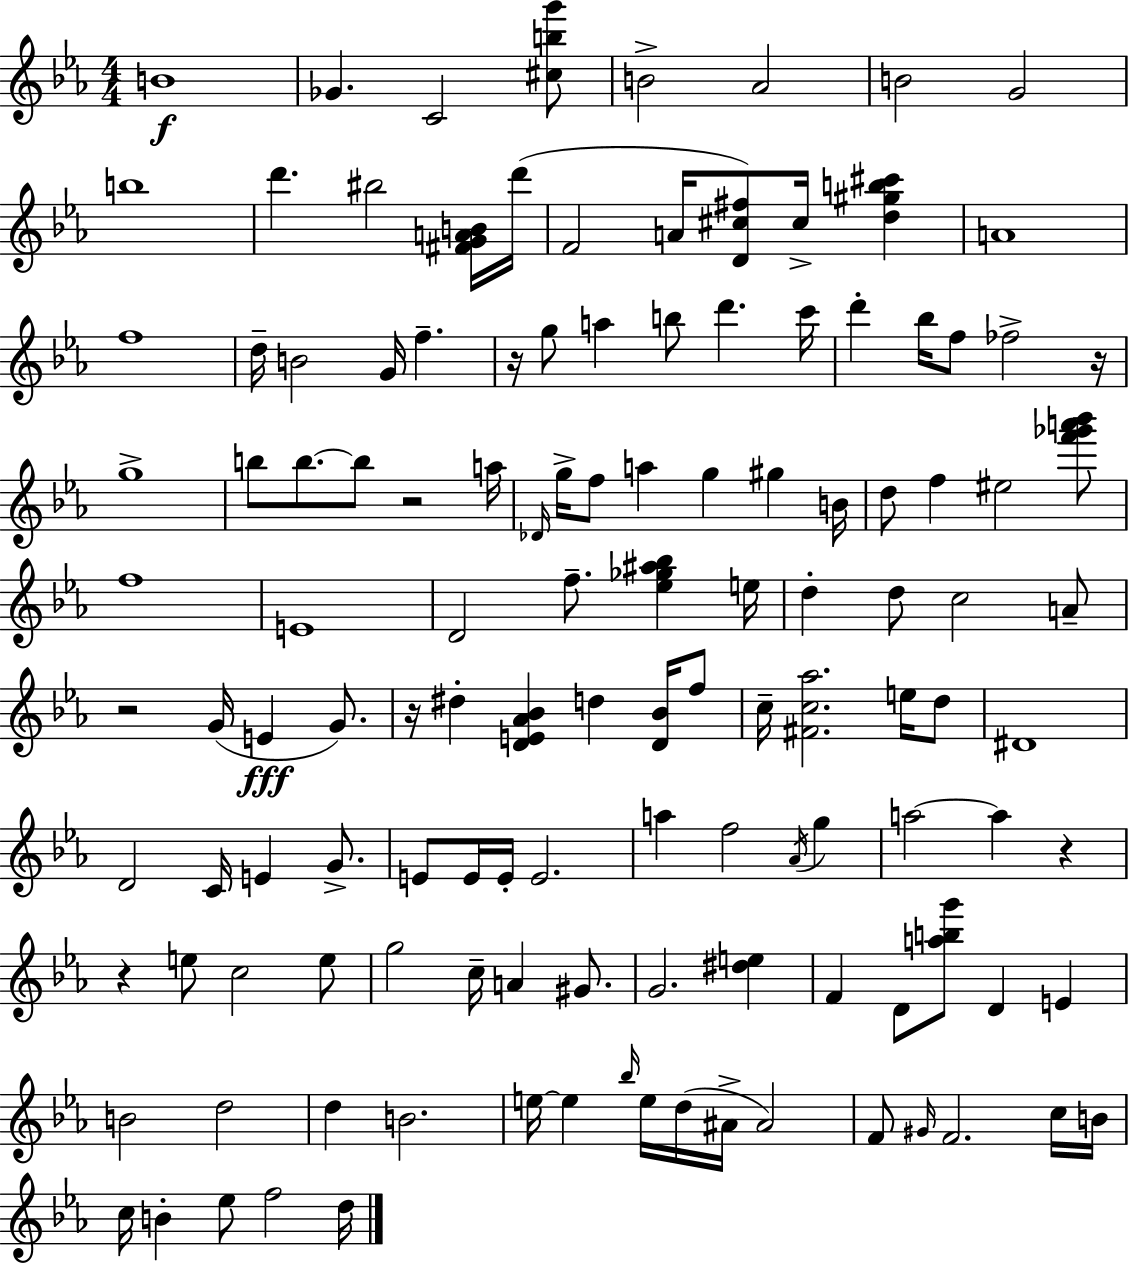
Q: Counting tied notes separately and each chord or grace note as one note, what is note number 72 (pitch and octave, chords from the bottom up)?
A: D#4